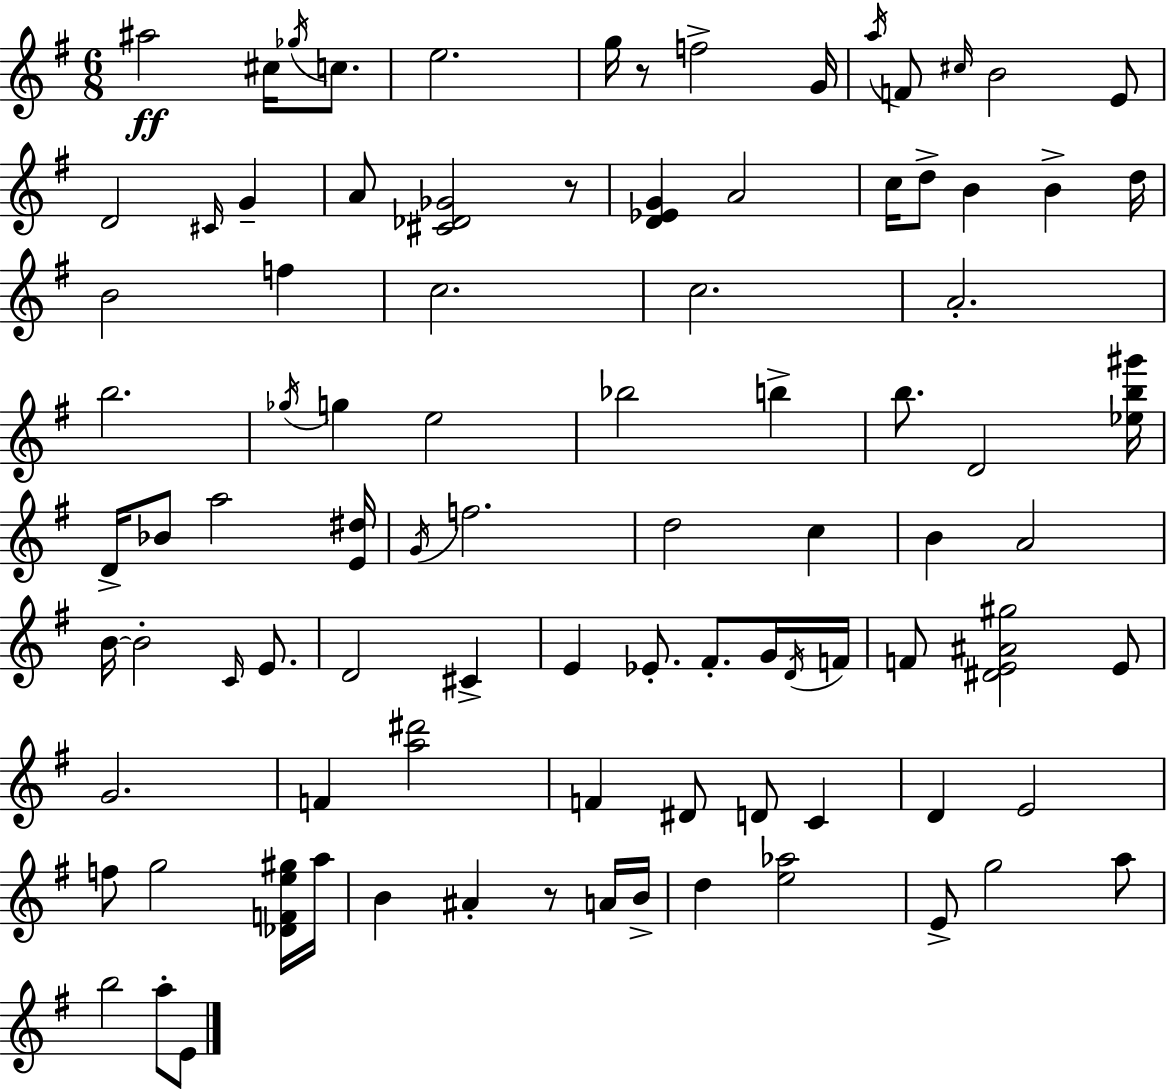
{
  \clef treble
  \numericTimeSignature
  \time 6/8
  \key e \minor
  ais''2\ff cis''16 \acciaccatura { ges''16 } c''8. | e''2. | g''16 r8 f''2-> g'16 | \acciaccatura { a''16 } f'8 \grace { cis''16 } b'2 e'8 | \break d'2 \grace { cis'16 } g'4-- | a'8 <cis' des' ges'>2 r8 | <d' ees' g'>4 a'2 | c''16 d''8-> b'4 b'4-> d''16 | \break b'2 f''4 | c''2. | c''2. | a'2.-. | \break b''2. | \acciaccatura { ges''16 } g''4 e''2 | bes''2 b''4-> | b''8. d'2 <ees'' b'' gis'''>16 | \break d'16-> bes'8 a''2 <e' dis''>16 | \acciaccatura { g'16 } f''2. | d''2 c''4 | b'4 a'2 | \break b'16~ b'2-. \grace { c'16 } e'8. | d'2 cis'4-> | e'4 ees'8.-. fis'8.-. g'16 \acciaccatura { d'16 } f'16 | f'8 <dis' e' ais' gis''>2 e'8 | \break g'2. | f'4 <a'' dis'''>2 | f'4 dis'8 d'8 c'4 | d'4 e'2 | \break f''8 g''2 <des' f' e'' gis''>16 a''16 | b'4 ais'4-. r8 a'16 b'16-> | d''4 <e'' aes''>2 | e'8-> g''2 a''8 | \break b''2 a''8-. e'8 | \bar "|."
}